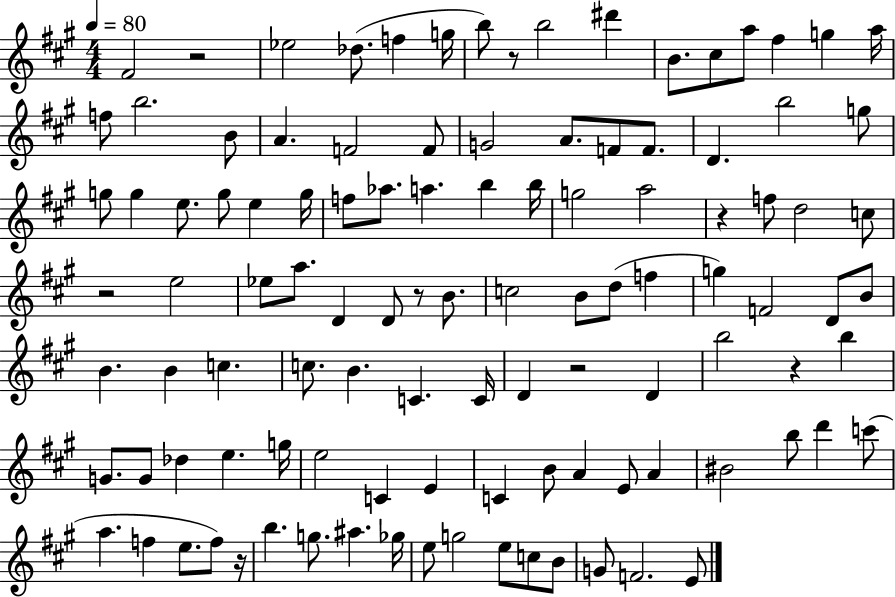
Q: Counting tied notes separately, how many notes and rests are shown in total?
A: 109